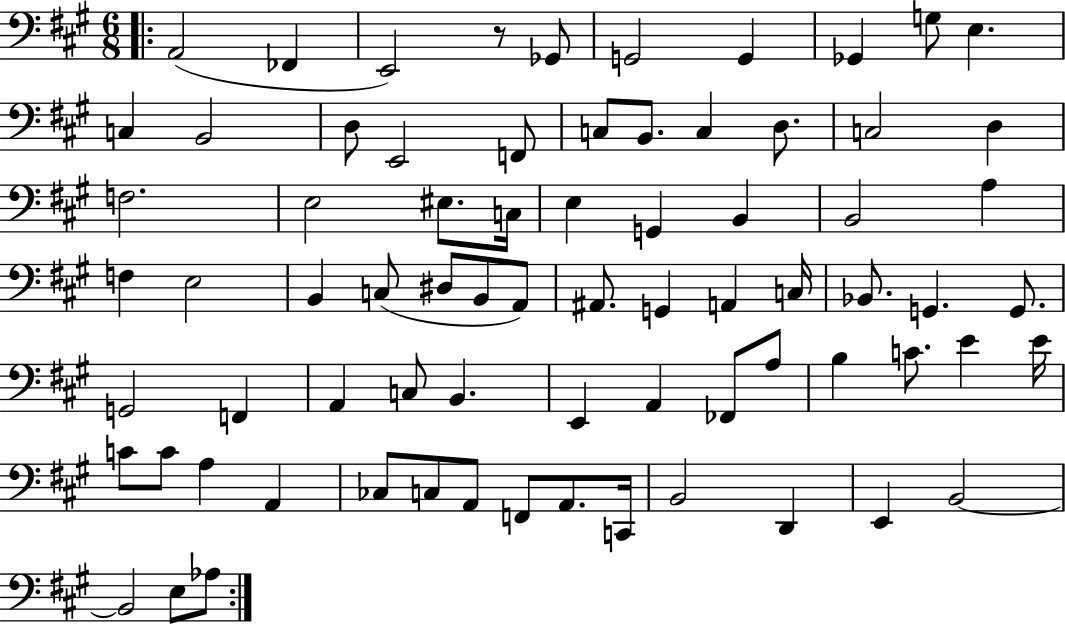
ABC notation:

X:1
T:
M:6/8
L:1/8
K:A clef=bass
|: (A,,4 _F,,2 | E,,4) z _G,, | =G,,4 =G,,2 | _G,,2 =G, E,3 |
=C,2 B,,4 | D, E,,4 =F,, | =C, B,,3/2 =C,2 D,3/2 | =C,4 D,2 |
=F,6 | E,4 ^E,3/2 =C,/2 | E,2 =G,,2 B,,2 | B,,4 A,2 |
=F,2 E,4 | B,,2 (=C, ^D, B,, A,,) | ^A,,3/2 =G,,2 =A,,2 =C,/2 | _B,,3/2 =G,,3 =G,,3/2 |
=G,,4 =F,,2 | A,,2 =C, B,,3 | E,,2 A,,2 _F,, A, | B,2 =C3/2 E2 E/2 |
=C =C A,2 A,,2 | _C, =C, A,, =F,, A,,3/2 =C,,/2 | B,,4 D,,2 | E,,2 B,,4- |
B,,4 E, _A, :|